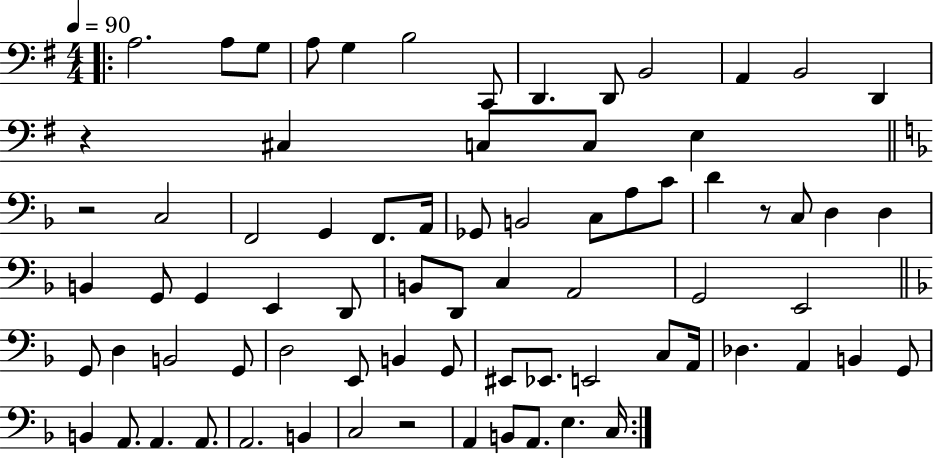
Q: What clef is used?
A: bass